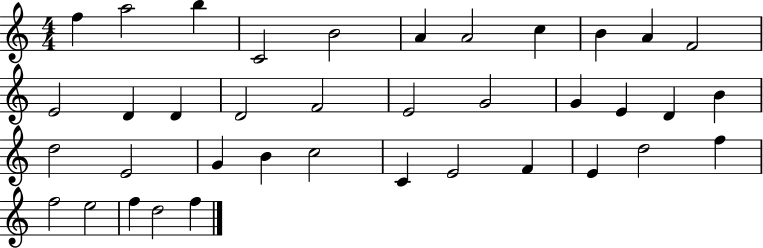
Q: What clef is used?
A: treble